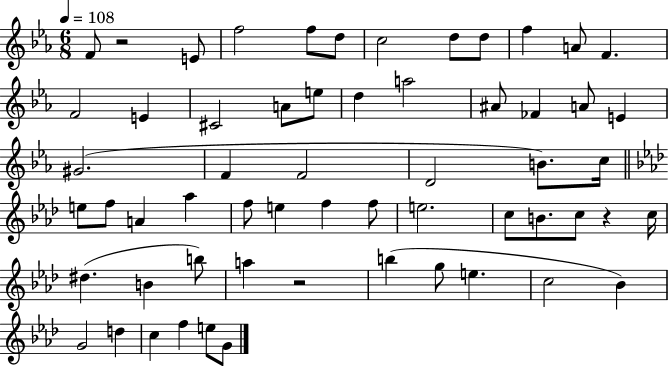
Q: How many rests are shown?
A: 3